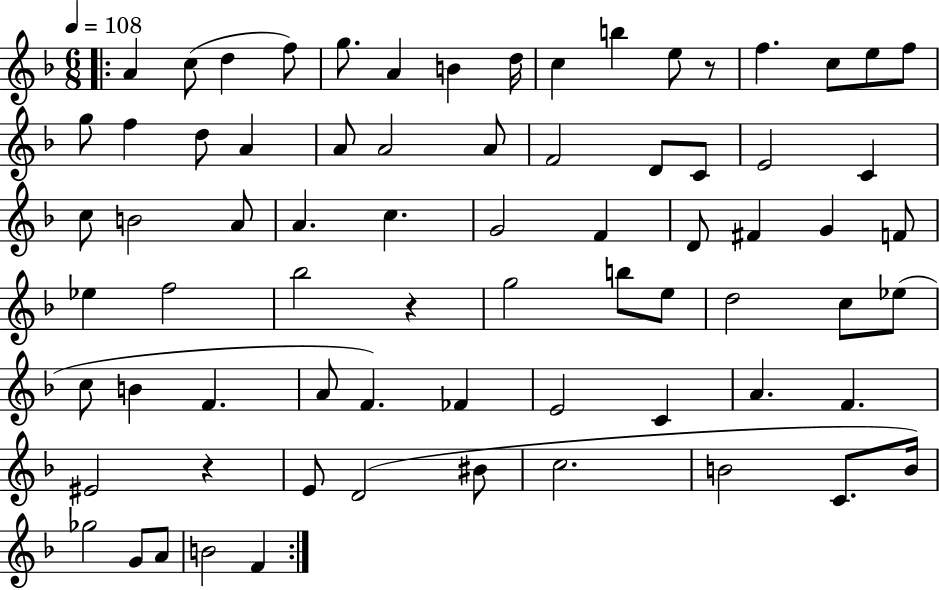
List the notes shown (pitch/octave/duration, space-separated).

A4/q C5/e D5/q F5/e G5/e. A4/q B4/q D5/s C5/q B5/q E5/e R/e F5/q. C5/e E5/e F5/e G5/e F5/q D5/e A4/q A4/e A4/h A4/e F4/h D4/e C4/e E4/h C4/q C5/e B4/h A4/e A4/q. C5/q. G4/h F4/q D4/e F#4/q G4/q F4/e Eb5/q F5/h Bb5/h R/q G5/h B5/e E5/e D5/h C5/e Eb5/e C5/e B4/q F4/q. A4/e F4/q. Fb4/q E4/h C4/q A4/q. F4/q. E#4/h R/q E4/e D4/h B#4/e C5/h. B4/h C4/e. B4/s Gb5/h G4/e A4/e B4/h F4/q